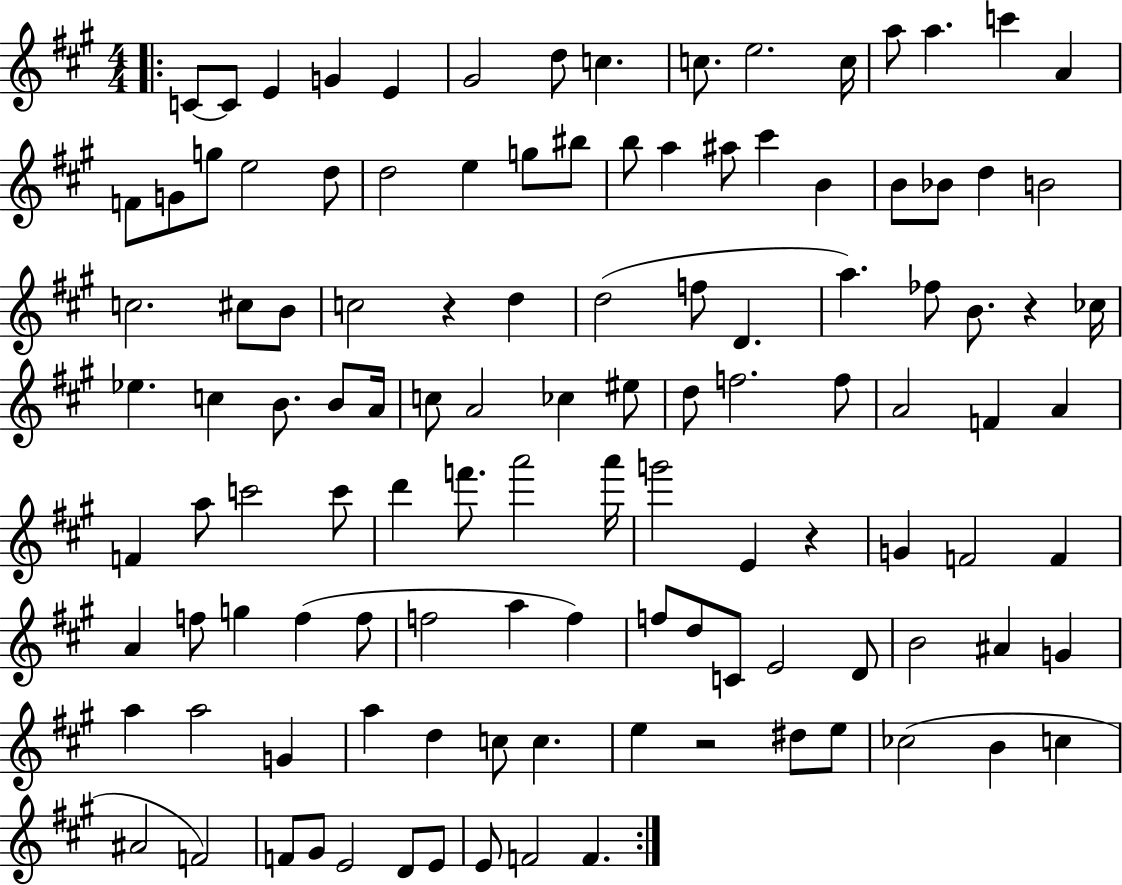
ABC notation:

X:1
T:
M:4/4
L:1/8
K:A
|: =C- =C E2 =G2 E2 | G4 d =c3 | =c3/2 e6 =c/2 | a a3 =c'2 A2 |
=F =G =g e4 d | d4 e2 =g ^b | b a2 ^a c'2 B2 | B _B d2 =B4 |
=c6 ^c B | =c4 z2 d2 | (d4 =f D3 | a3) _f B3/2 z2 _c/2 |
_e3 =c2 B3/2 B A/2 | =c A4 _c2 ^e | d =f6 =f | A4 =F2 A2 |
=F2 a =c'4 =c' | d'2 =f'3/2 a'4 a'/2 | =g'4 E2 z2 | =G2 =F4 =F2 |
A2 =f =g2 (=f2 =f | =f4 a2 =f2) | =f d =C E4 D | B4 ^A2 =G2 |
a2 a4 =G2 | a2 d2 =c =c3 | e2 z4 ^d e | (_c4 B2 =c2 |
^A4 =F4) | =F G E4 D E | E =F4 =F3 :|